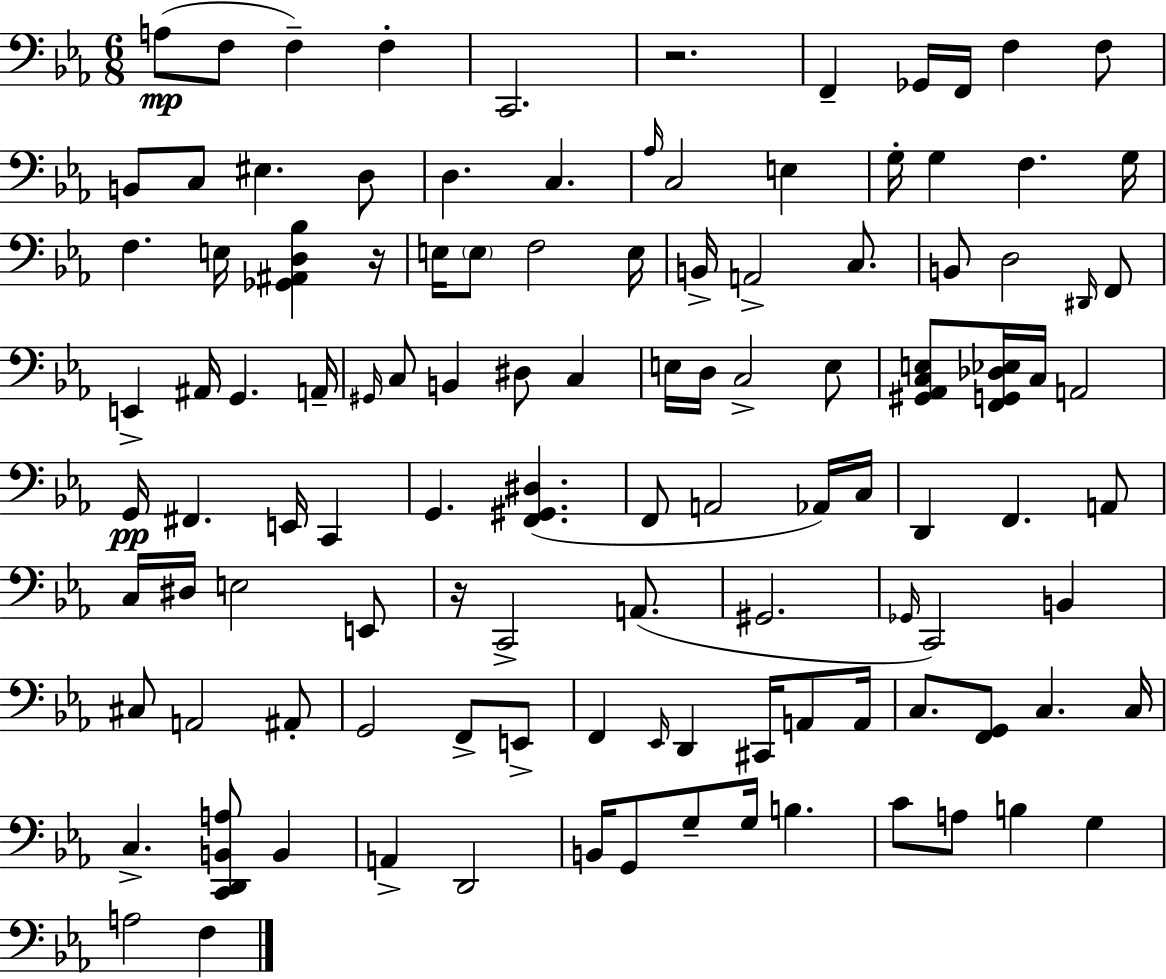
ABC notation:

X:1
T:
M:6/8
L:1/8
K:Eb clef=bass
(!mp!=A, F, !tenuto!F,2) .F,2 | C,,6 | z6 | !tenuto!F,,2 _G,,/2 F,,/2 F,2 F, |
=B,, C, ^E,3 D, | D,3 C,3 | {A,/2} C,4 =E,2 | .G,/2 G,2 F,3 G,/2 |
F,3 =E,/2 [_G,,^A,,D,B,]2 z/2 | =E,/2 =E, F,4 =E,/2 | !accent!=B,,/2 !accent!=A,,4 C,3/2 | =B,, D,4 {^D,,/2} F,, |
!accent!=E,,2 ^A,,/2 G,,3 !tenuto!=A,,/2 | {^G,,/2} C, =B,,2 ^D, C,2 | =E,/2 D,/2 !accent!C,4 =E, | [^G,,A,,C,=E,] [F,,=G,,_D,_E,]/2 C,/2 =A,,4 |
!pp!G,,/2 ^F,,3 =E,,/2 C,,2 | G,,3 ([F,,^G,,^D,]3 | F,, =A,,4 _A,,/2) C,/2 | D,,2 F,,3 =A,, |
C,/2 ^D,/2 =E,4 =E,, | z/2 !accent!C,,4 (=A,,3/2 | ^G,,6 | {_G,,/2} C,,4) =B,,2 |
^C, =A,,4 .^A,, | G,,4 !accent!F,, !accent!=E,, | F,,2 {E,,/2} D,,2 ^C,,/2 =A,, =A,,/2 | C,3/2 [F,,G,,] C,3 C,/2 |
!accent!C,3 [C,,D,,=B,,=A,] =B,,2 | !accent!=A,,2 D,,4 | =B,,/2 G,, !tenuto!G, G,/2 =B,3 | C =A, =B,2 G,2 |
=A,4 F,2 |]